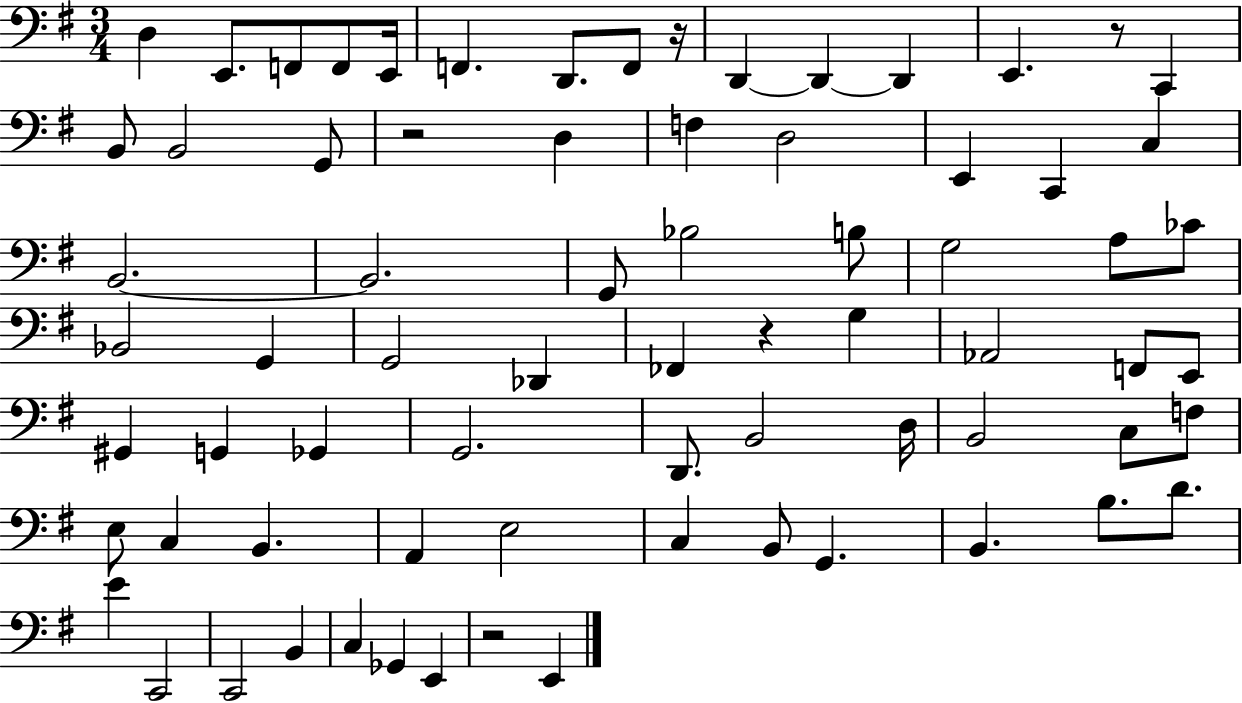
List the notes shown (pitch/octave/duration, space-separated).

D3/q E2/e. F2/e F2/e E2/s F2/q. D2/e. F2/e R/s D2/q D2/q D2/q E2/q. R/e C2/q B2/e B2/h G2/e R/h D3/q F3/q D3/h E2/q C2/q C3/q B2/h. B2/h. G2/e Bb3/h B3/e G3/h A3/e Cb4/e Bb2/h G2/q G2/h Db2/q Fb2/q R/q G3/q Ab2/h F2/e E2/e G#2/q G2/q Gb2/q G2/h. D2/e. B2/h D3/s B2/h C3/e F3/e E3/e C3/q B2/q. A2/q E3/h C3/q B2/e G2/q. B2/q. B3/e. D4/e. E4/q C2/h C2/h B2/q C3/q Gb2/q E2/q R/h E2/q